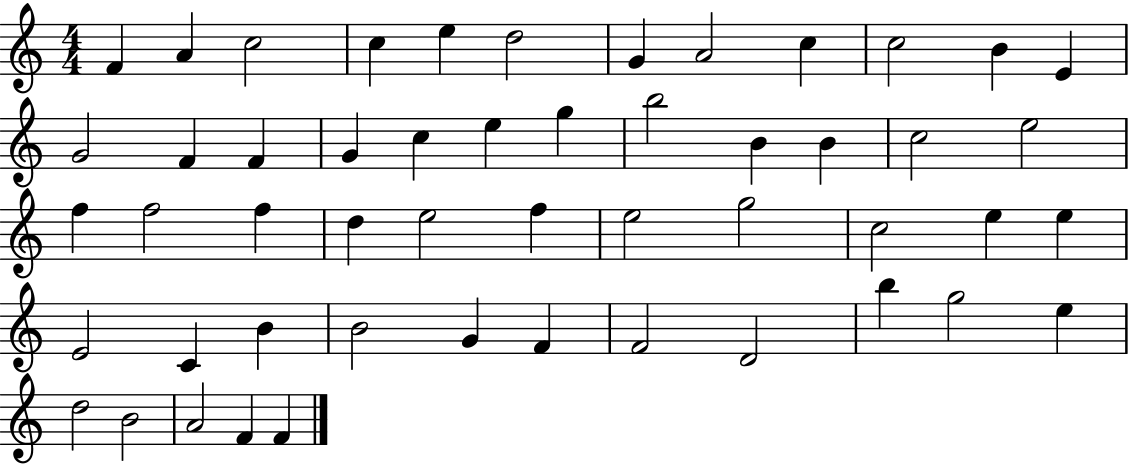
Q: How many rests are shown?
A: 0